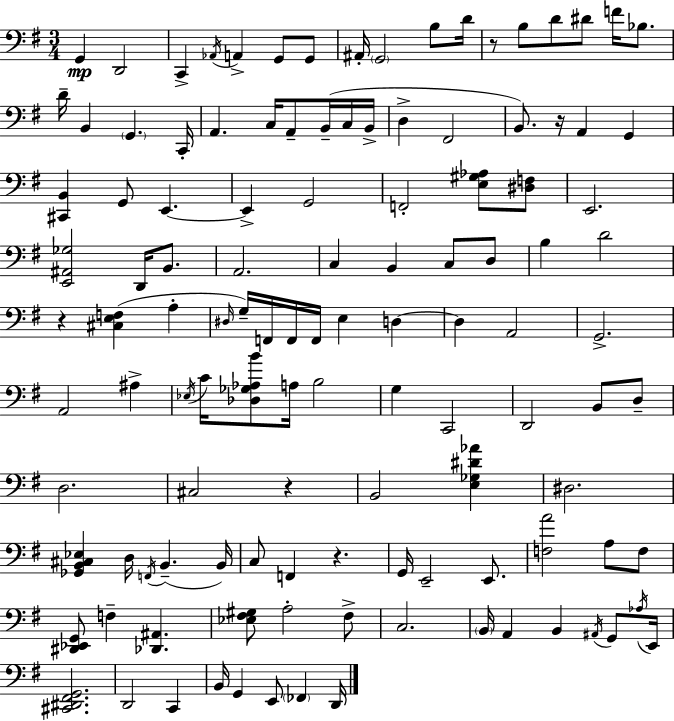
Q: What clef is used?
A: bass